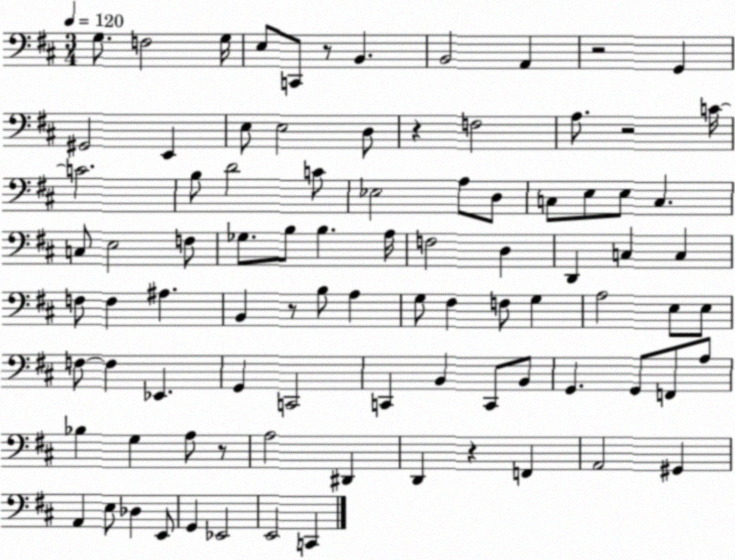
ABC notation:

X:1
T:
M:3/4
L:1/8
Q:1/4=120
K:D clef=bass
G,3/2 =F,4 G,/2 | E, =C,, z B,,3 | B,,4 A,,2 | z4 G,,2 |
^G,,4 E,,2 | E, E,4 D, | z2 =F,4 | A,3/2 z4 =C/2- |
=C6 | B, D4 =C | _E,4 A, D, | =C, E, E, =C,3 |
=C, E,4 =F, | _G,3/2 B, B,3 A,/2 | =F,4 D,2 | D,,2 =C,2 =C,2 |
=F, =F,2 ^A,3 | B,,2 z B, A,2 | G, F,2 =F, G,2 | A,4 E, E, |
=F,- =F,2 _E,,3 | G,,2 =C,,4 | =C,,2 B,,2 =C,, B,, | G,,3 G,, =F,, A, |
_B,2 G,2 A, z | A,4 ^D,,2 | D,,2 z2 =F,,2 | A,,4 ^G,,2 |
A,,2 E, _D,2 E,, | G,,2 _E,,4 | E,,4 =C,,2 |]